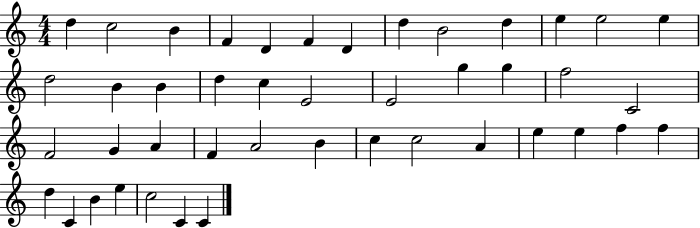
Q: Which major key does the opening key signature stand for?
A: C major